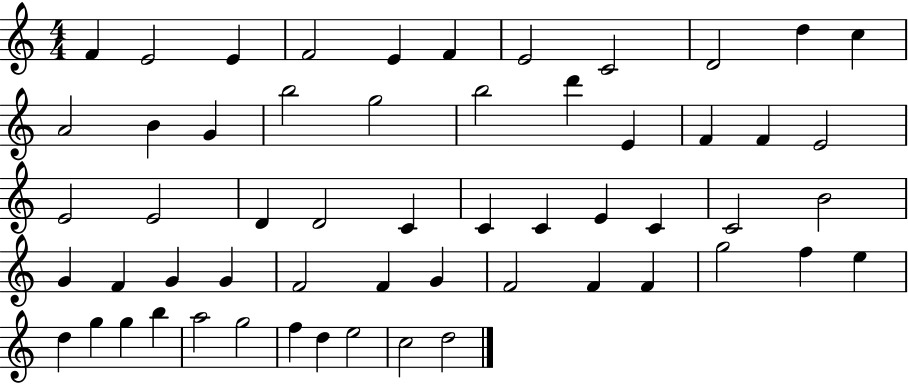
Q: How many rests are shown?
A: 0